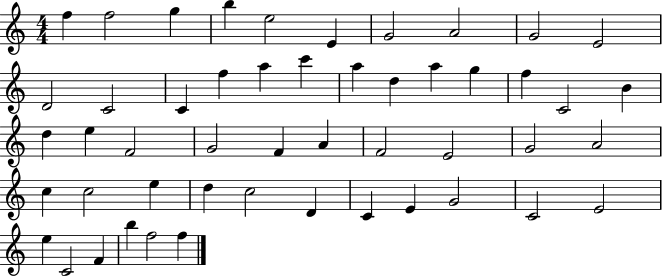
{
  \clef treble
  \numericTimeSignature
  \time 4/4
  \key c \major
  f''4 f''2 g''4 | b''4 e''2 e'4 | g'2 a'2 | g'2 e'2 | \break d'2 c'2 | c'4 f''4 a''4 c'''4 | a''4 d''4 a''4 g''4 | f''4 c'2 b'4 | \break d''4 e''4 f'2 | g'2 f'4 a'4 | f'2 e'2 | g'2 a'2 | \break c''4 c''2 e''4 | d''4 c''2 d'4 | c'4 e'4 g'2 | c'2 e'2 | \break e''4 c'2 f'4 | b''4 f''2 f''4 | \bar "|."
}